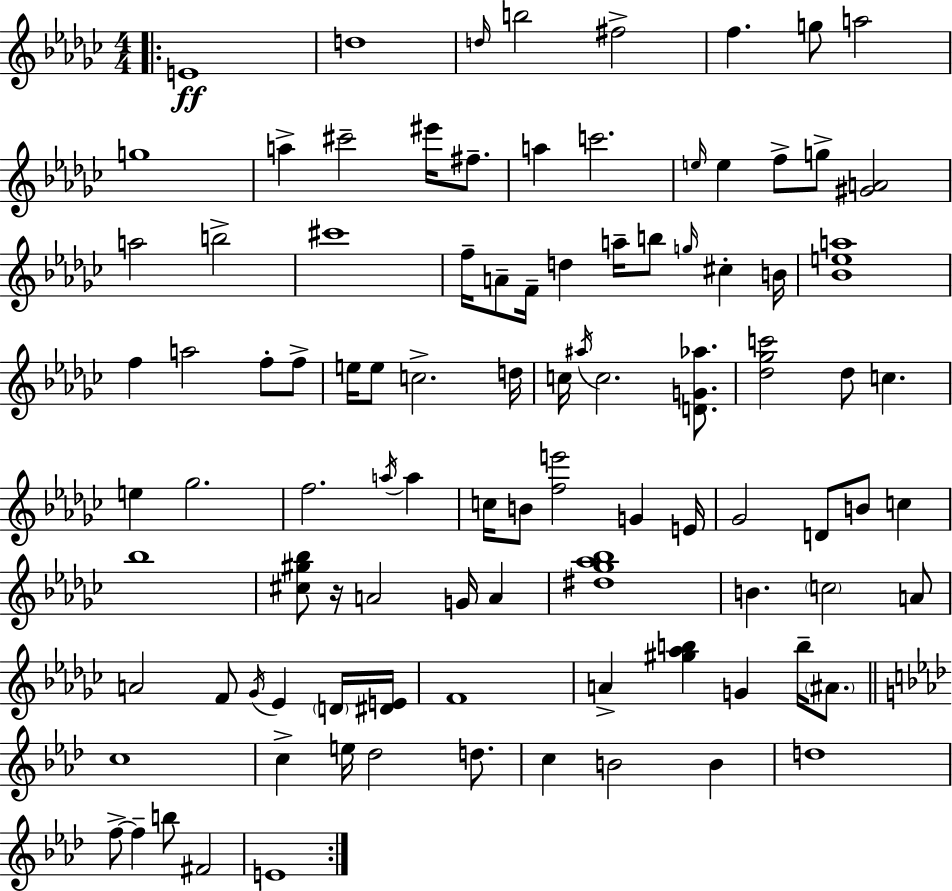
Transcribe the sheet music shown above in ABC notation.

X:1
T:
M:4/4
L:1/8
K:Ebm
|: !ff!=E8 | =d8 | {=d/2} =b4 !accent!^f4 | f3 =g =a4 |
=g8 | !accent!=a2 !tenuto!^c'4 ^e'/2 !tenuto!^f3/2 | =a2 =c'6 | {=e/2} =e2 !accent!f !accent!=g [^G=A]4 |
=a4 !accent!=b4 | ^c'8 | !tenuto!f/2 !tenuto!=A !tenuto!F/2 =d2 !tenuto!=a/2 =b {=g/2} .^c2 =B/2 | [B=e=a]8 |
f2 =a4 .f !accent!f | =e/2 =e !accent!=c6 =d/2 | =c/2 {/^a/2} =c6 [=D=G_a]3/2 | [dg=c']4 d =c3 |
=e2 g6 | f6 {/=a/2} =a2 | =c/2 =B [f=e']4 =G2 =E/2 | G4 =D =B =c2 |
b8 | [^c^gb] z/2 =A4 =G/2 =A2 | [^dgab]8 | =B3 =c4 =A |
=A4 F {/G/2} E2 =D/2 [^D=E]/2 | F8 | !accent!=A2 [^g_a=b]2 =G2 !tenuto!=b/2 ^A3/2 ||
K:Fm
c8 | !accent!c2 =e/2 d4 =d3/2 | c2 =B4 =B2 | =d8 |
!accent!f- !tenuto!f2 =b ^F4 | =E8 :|